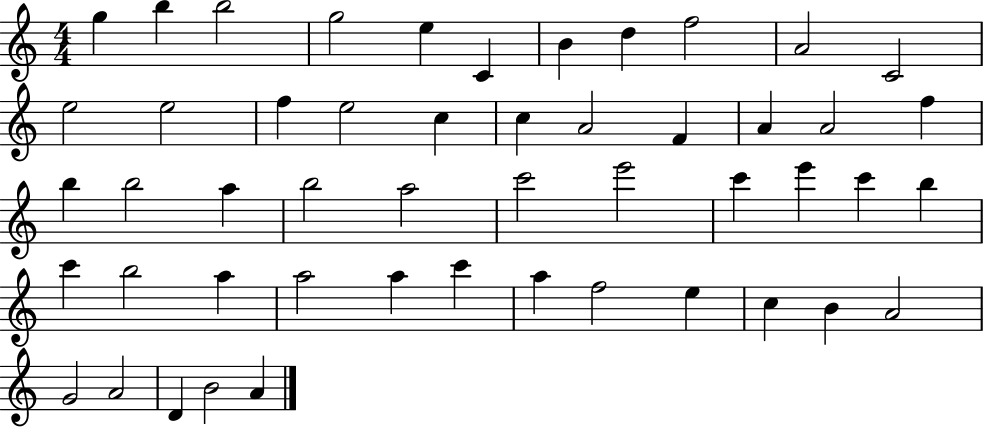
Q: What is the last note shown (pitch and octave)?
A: A4